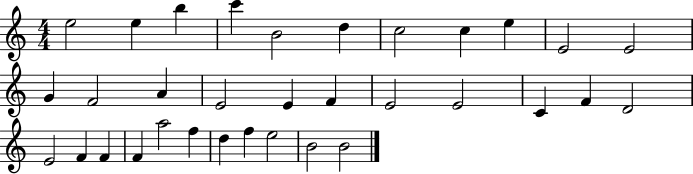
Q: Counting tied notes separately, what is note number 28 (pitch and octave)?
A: F5